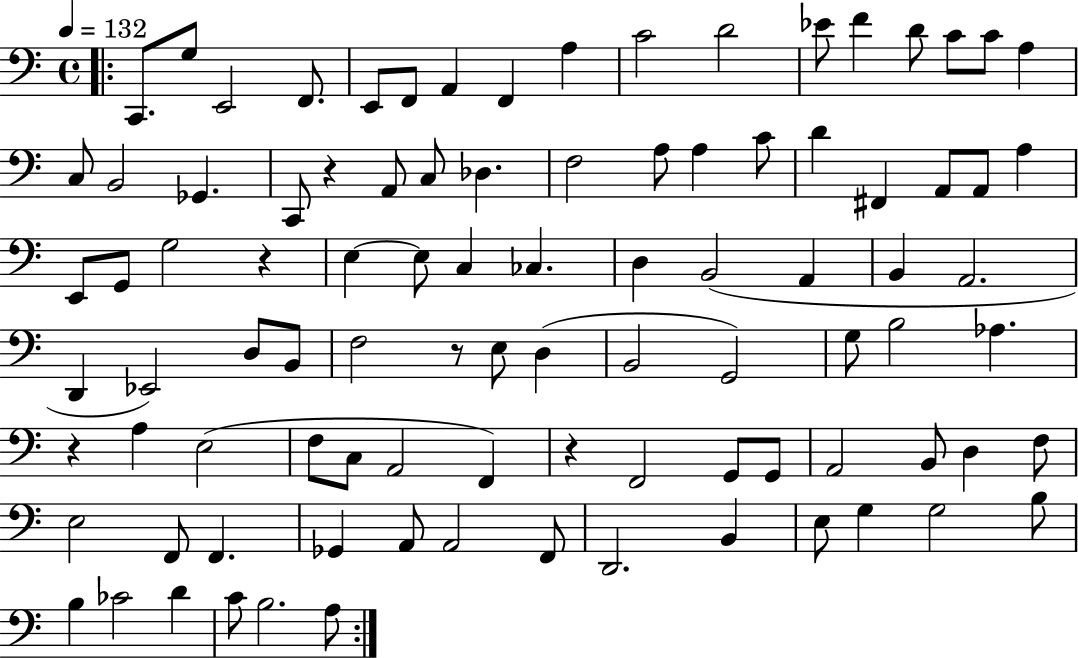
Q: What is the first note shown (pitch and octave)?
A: C2